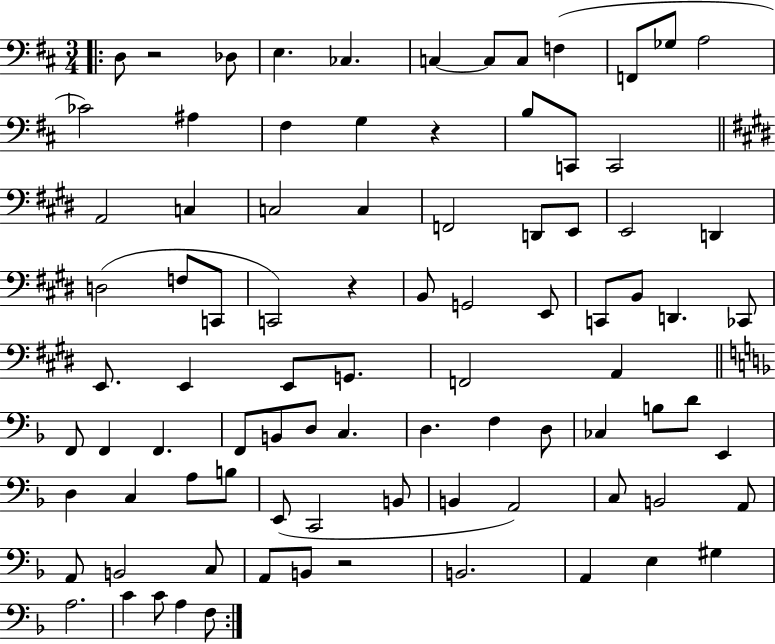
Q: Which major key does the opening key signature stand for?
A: D major